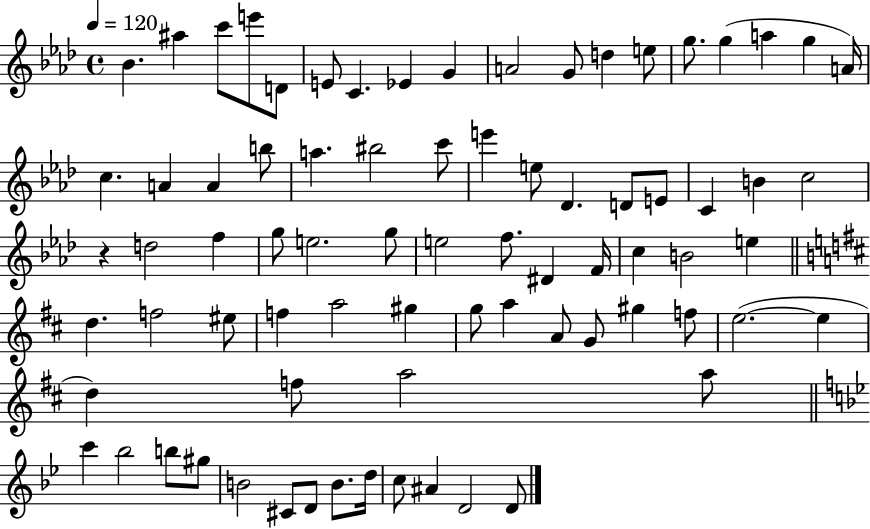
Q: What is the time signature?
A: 4/4